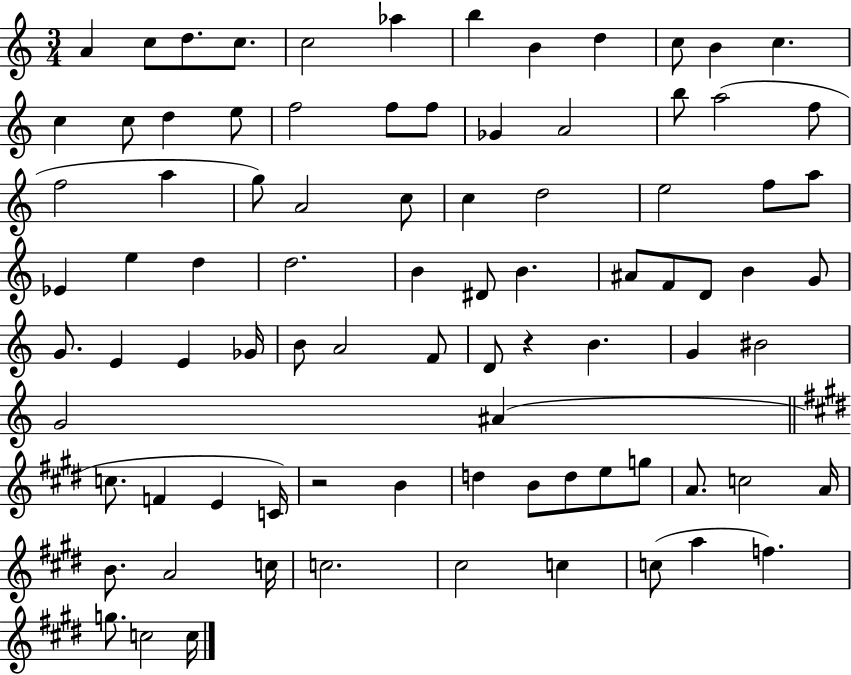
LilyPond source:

{
  \clef treble
  \numericTimeSignature
  \time 3/4
  \key c \major
  a'4 c''8 d''8. c''8. | c''2 aes''4 | b''4 b'4 d''4 | c''8 b'4 c''4. | \break c''4 c''8 d''4 e''8 | f''2 f''8 f''8 | ges'4 a'2 | b''8 a''2( f''8 | \break f''2 a''4 | g''8) a'2 c''8 | c''4 d''2 | e''2 f''8 a''8 | \break ees'4 e''4 d''4 | d''2. | b'4 dis'8 b'4. | ais'8 f'8 d'8 b'4 g'8 | \break g'8. e'4 e'4 ges'16 | b'8 a'2 f'8 | d'8 r4 b'4. | g'4 bis'2 | \break g'2 ais'4( | \bar "||" \break \key e \major c''8. f'4 e'4 c'16) | r2 b'4 | d''4 b'8 d''8 e''8 g''8 | a'8. c''2 a'16 | \break b'8. a'2 c''16 | c''2. | cis''2 c''4 | c''8( a''4 f''4.) | \break g''8. c''2 c''16 | \bar "|."
}